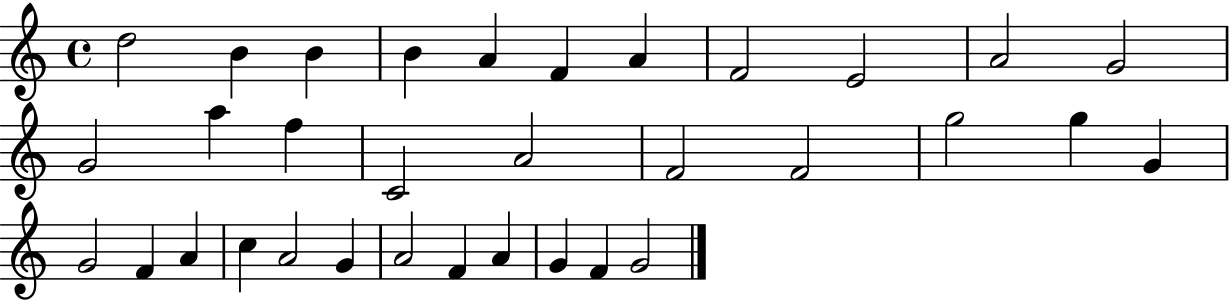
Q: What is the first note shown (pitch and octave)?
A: D5